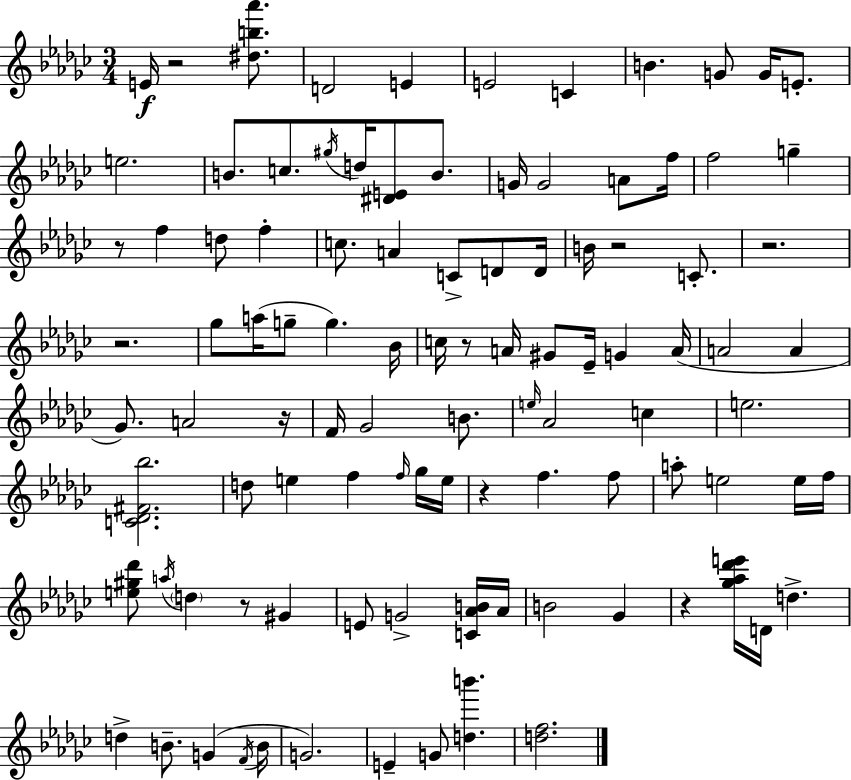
{
  \clef treble
  \numericTimeSignature
  \time 3/4
  \key ees \minor
  e'16\f r2 <dis'' b'' aes'''>8. | d'2 e'4 | e'2 c'4 | b'4. g'8 g'16 e'8.-. | \break e''2. | b'8. c''8. \acciaccatura { gis''16 } d''16 <dis' e'>8 b'8. | g'16 g'2 a'8 f''16 | f''2 g''4-- | \break r8 f''4 d''8 f''4-. | c''8. a'4 c'8-> d'8 d'16 | b'16 r2 c'8.-. | r2. | \break r2. | ges''8 a''16( g''8-- g''4.) bes'16 | c''16 r8 a'16 gis'8 ees'16-- g'4 a'16( | a'2 a'4 | \break ges'8.) a'2 r16 | f'16 ges'2 b'8. | \grace { e''16 } aes'2 c''4 | e''2. | \break <c' des' fis' bes''>2. | d''8 e''4 f''4 \grace { f''16 } ges''16 e''16 | r4 f''4. f''8 | a''8-. e''2 e''16 f''16 | \break <e'' gis'' des'''>8 \acciaccatura { a''16 } \parenthesize d''4 r8 gis'4 | e'8 g'2-> <c' aes' b'>16 aes'16 | b'2 ges'4 | r4 <ges'' aes'' des''' e'''>16 d'16 d''4.-> | \break d''4-> b'8.-- g'4( \acciaccatura { f'16 } b'16 | g'2.) | e'4-- g'8 <d'' b'''>4. | <d'' f''>2. | \break \bar "|."
}